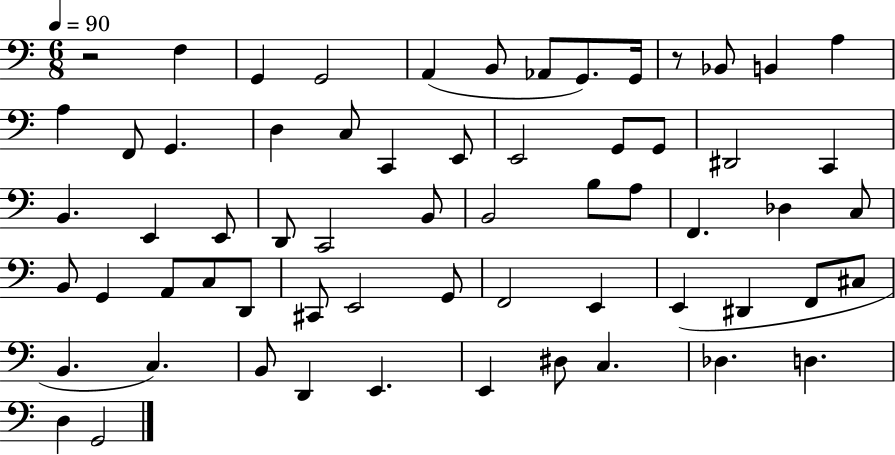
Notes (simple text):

R/h F3/q G2/q G2/h A2/q B2/e Ab2/e G2/e. G2/s R/e Bb2/e B2/q A3/q A3/q F2/e G2/q. D3/q C3/e C2/q E2/e E2/h G2/e G2/e D#2/h C2/q B2/q. E2/q E2/e D2/e C2/h B2/e B2/h B3/e A3/e F2/q. Db3/q C3/e B2/e G2/q A2/e C3/e D2/e C#2/e E2/h G2/e F2/h E2/q E2/q D#2/q F2/e C#3/e B2/q. C3/q. B2/e D2/q E2/q. E2/q D#3/e C3/q. Db3/q. D3/q. D3/q G2/h